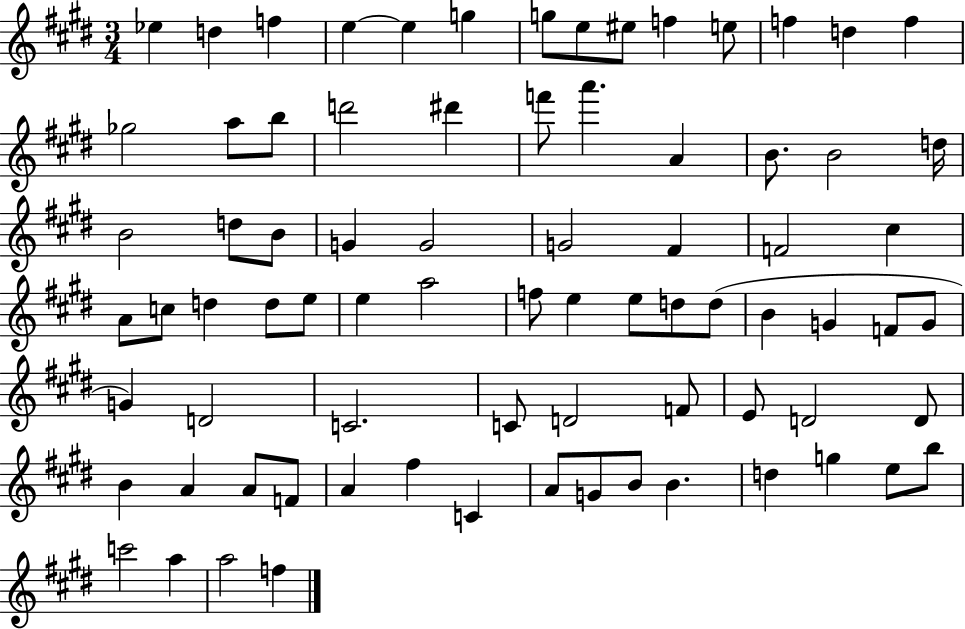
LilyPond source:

{
  \clef treble
  \numericTimeSignature
  \time 3/4
  \key e \major
  ees''4 d''4 f''4 | e''4~ e''4 g''4 | g''8 e''8 eis''8 f''4 e''8 | f''4 d''4 f''4 | \break ges''2 a''8 b''8 | d'''2 dis'''4 | f'''8 a'''4. a'4 | b'8. b'2 d''16 | \break b'2 d''8 b'8 | g'4 g'2 | g'2 fis'4 | f'2 cis''4 | \break a'8 c''8 d''4 d''8 e''8 | e''4 a''2 | f''8 e''4 e''8 d''8 d''8( | b'4 g'4 f'8 g'8 | \break g'4) d'2 | c'2. | c'8 d'2 f'8 | e'8 d'2 d'8 | \break b'4 a'4 a'8 f'8 | a'4 fis''4 c'4 | a'8 g'8 b'8 b'4. | d''4 g''4 e''8 b''8 | \break c'''2 a''4 | a''2 f''4 | \bar "|."
}